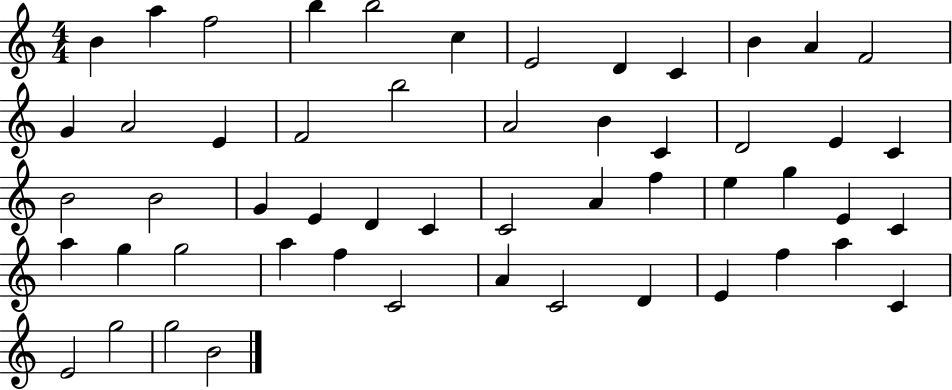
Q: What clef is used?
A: treble